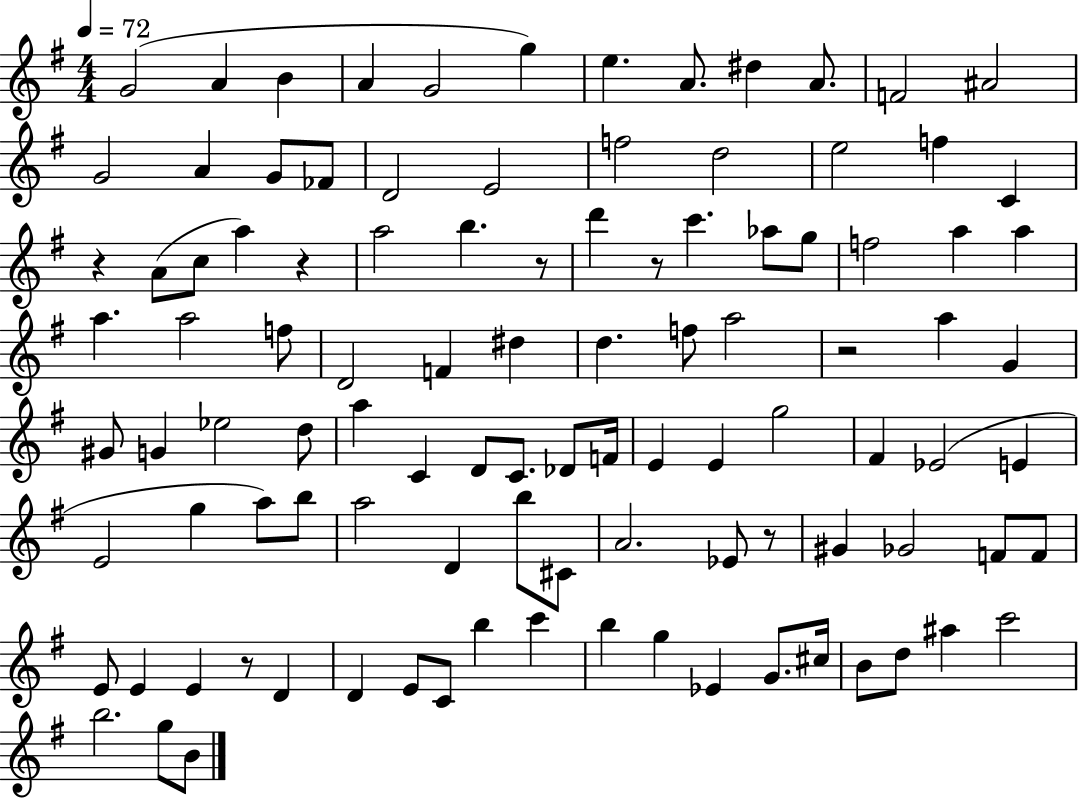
G4/h A4/q B4/q A4/q G4/h G5/q E5/q. A4/e. D#5/q A4/e. F4/h A#4/h G4/h A4/q G4/e Fb4/e D4/h E4/h F5/h D5/h E5/h F5/q C4/q R/q A4/e C5/e A5/q R/q A5/h B5/q. R/e D6/q R/e C6/q. Ab5/e G5/e F5/h A5/q A5/q A5/q. A5/h F5/e D4/h F4/q D#5/q D5/q. F5/e A5/h R/h A5/q G4/q G#4/e G4/q Eb5/h D5/e A5/q C4/q D4/e C4/e. Db4/e F4/s E4/q E4/q G5/h F#4/q Eb4/h E4/q E4/h G5/q A5/e B5/e A5/h D4/q B5/e C#4/e A4/h. Eb4/e R/e G#4/q Gb4/h F4/e F4/e E4/e E4/q E4/q R/e D4/q D4/q E4/e C4/e B5/q C6/q B5/q G5/q Eb4/q G4/e. C#5/s B4/e D5/e A#5/q C6/h B5/h. G5/e B4/e